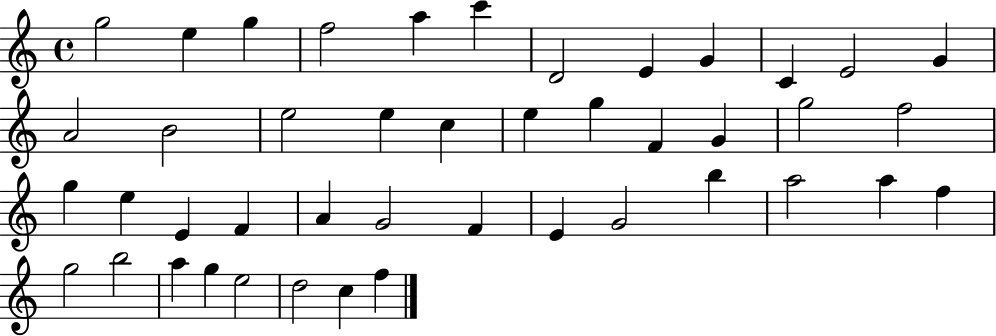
X:1
T:
M:C
L:1/8
K:C
g4 e2 g2 | f4 a2 c'2 | D4 E2 G2 | C2 E4 G2 |
A4 B4 | e4 e2 c2 | e2 g2 F2 G2 | g4 f4 |
g2 e2 E2 F2 | A2 G4 F2 | E2 G4 b2 | a4 a2 f2 |
g4 b4 | a2 g2 e4 | d4 c2 f2 |]